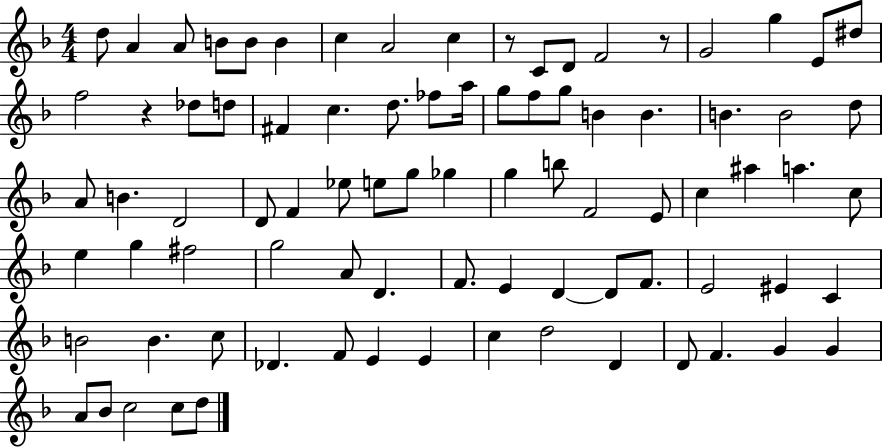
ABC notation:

X:1
T:
M:4/4
L:1/8
K:F
d A2 A =B =B =B2 | c2 A4 c2 | z C D F4 z | G4 g2 E ^d |
f4 z2 _d =d | ^F2 c3 d3/2 _f a/2 | g f g =B2 =B3 | =B3 =B4 d |
A =B3 D4 | D F2 _e =e g _g2 | g2 =b F4 E | c2 ^a2 =a3 c |
e2 g2 ^f4 | g4 A D3 | F3/2 E2 D2- D F3/2 | E4 ^E2 C2 |
=B4 =B3 c | _D3 F E2 E2 | c2 d4 D2 | D F3 G2 G2 |
A B c4 c d |]